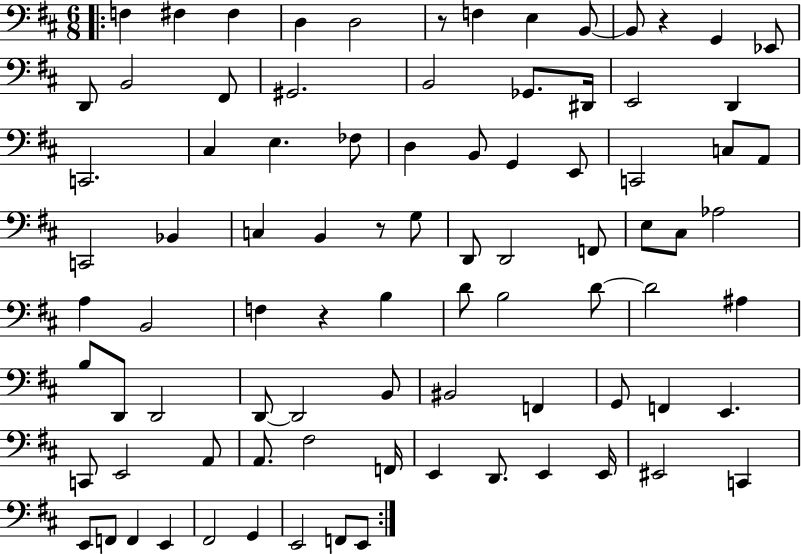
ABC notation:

X:1
T:
M:6/8
L:1/8
K:D clef=bass
|: =F,2 ^F,2 ^F,2 | D,2 D,4 | z =F,2 E,2 B,,- | B,, z2 G,,2 _E,, |
D,, B,,4 F,, | ^G,,6 | B,,4 _G,,3/2 ^D,,/2 | E,,4 D,,2 |
=C,,6 | C,2 E,3 _F, | D,2 B,, G,,2 E,, | =C,,4 =C, A,, |
=C,,4 _B,,2 | =C,2 B,,2 z G, | D,, D,,4 =F,, | E, C, _A,4 |
A,2 B,,4 | =F,2 z2 B,2 | D B,4 D- | D4 ^A,2 |
B, D,, D,,4 | D,,- D,,4 B,, | ^B,,4 =F,,2 | G,, =F,,2 E,,3 |
=C,, E,,4 A,, | A,,3/2 F,4 =F,,/2 | E,,2 D,,3/2 E,,2 E,,/2 | ^E,,4 =C,,2 |
E,, =F,, =F,,2 E,,2 | F,,4 G,,2 | E,,4 =F,, E,, :|